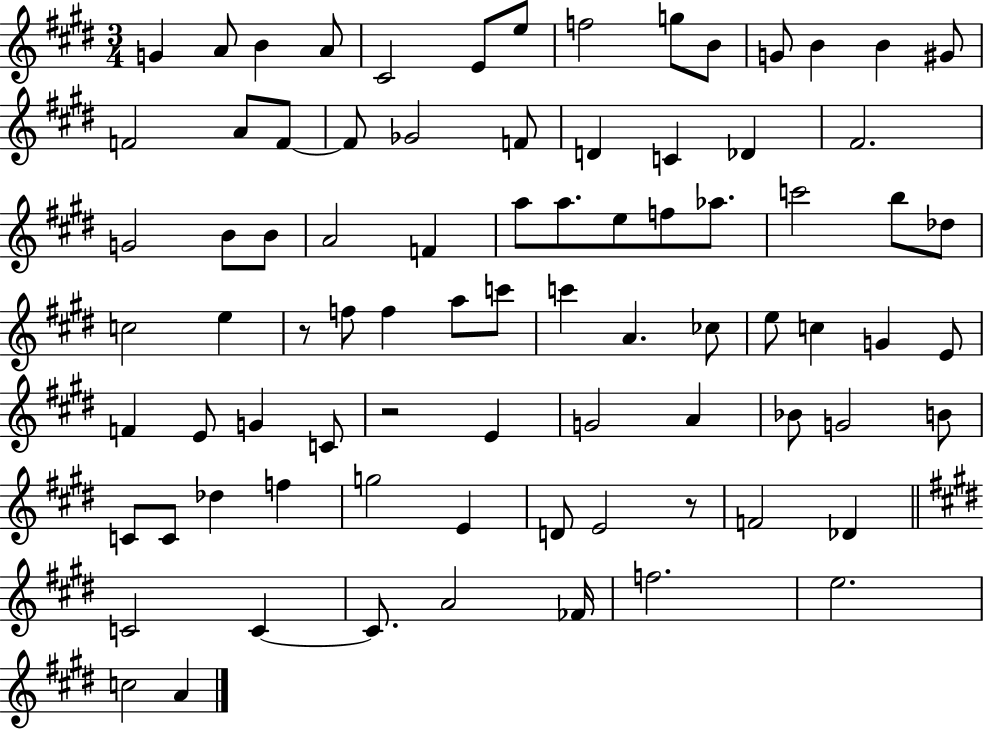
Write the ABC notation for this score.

X:1
T:
M:3/4
L:1/8
K:E
=G2 A B2 A | C4 E e | =f4 =g B | =G B2 B2 ^G |
=F4 A =F- | =F _G4 =F | =D2 =C2 _D2 | F6 |
=G4 B B | A4 =F2 | a a3/2 e =f _a3/2 | =c'4 b _d |
=c4 e2 | z =f =f2 a =c' | =c'2 A3 _c | e =c2 =G2 E |
=F2 E =G2 =C | z4 E2 | =G4 A2 | _B =G4 =B |
=C =C _d2 =f2 | =g4 E2 | =D E4 z | =F4 _D2 ||
K:E
=C4 =C2- | =C3/2 A4 _F/2 | =f6 | e6 |
=c4 A2 |]